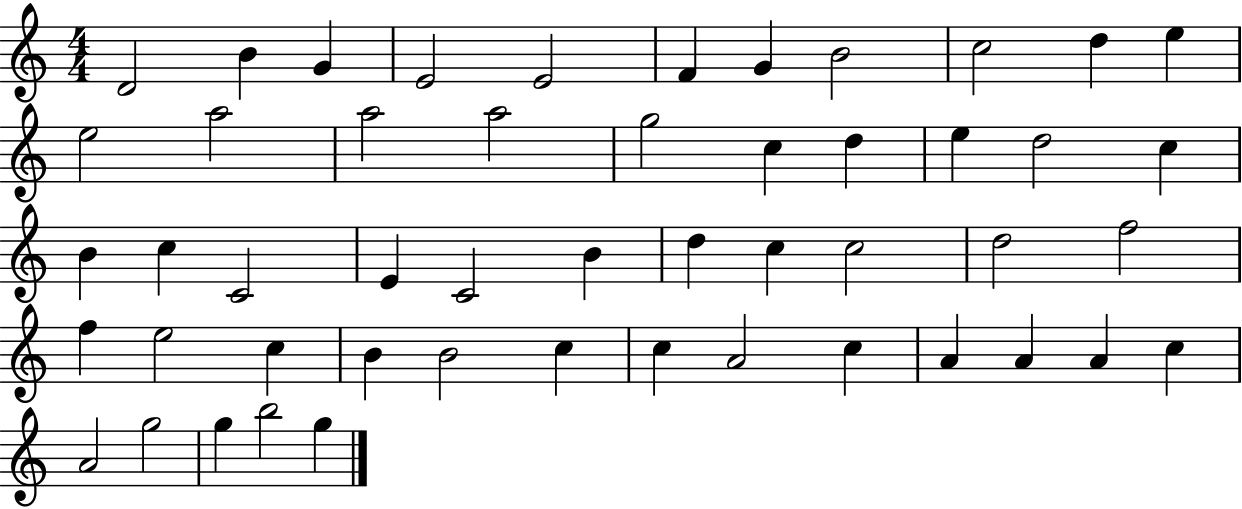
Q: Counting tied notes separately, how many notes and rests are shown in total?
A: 50